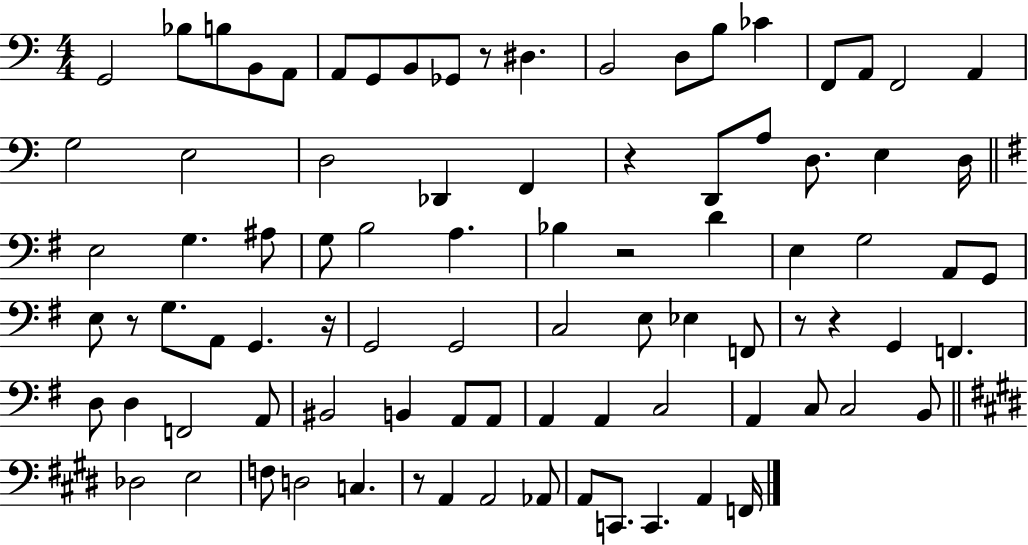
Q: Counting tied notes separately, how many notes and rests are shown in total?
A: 88